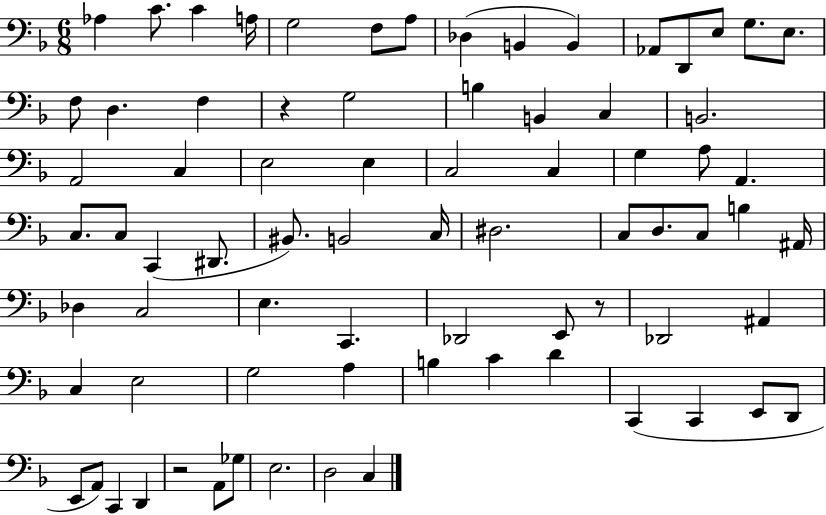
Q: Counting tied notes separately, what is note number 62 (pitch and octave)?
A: C2